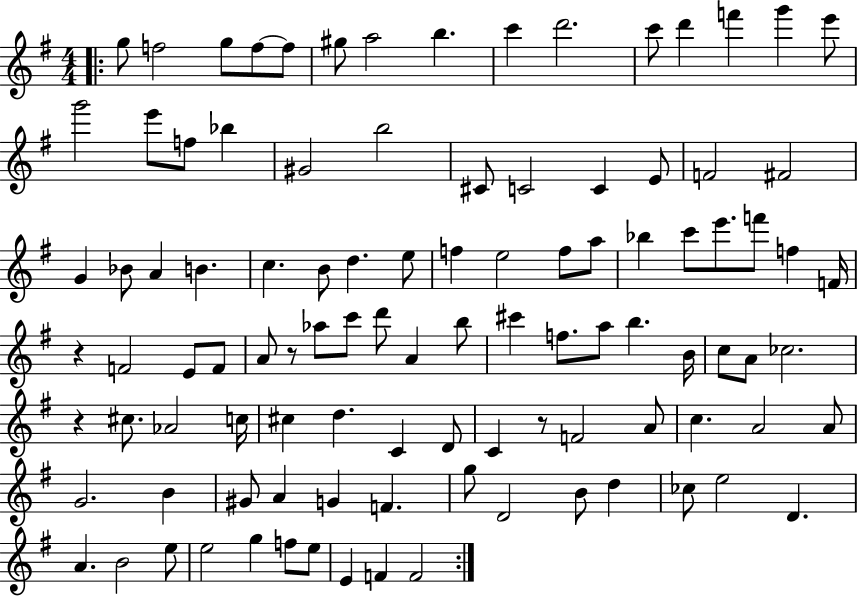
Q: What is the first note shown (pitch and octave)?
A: G5